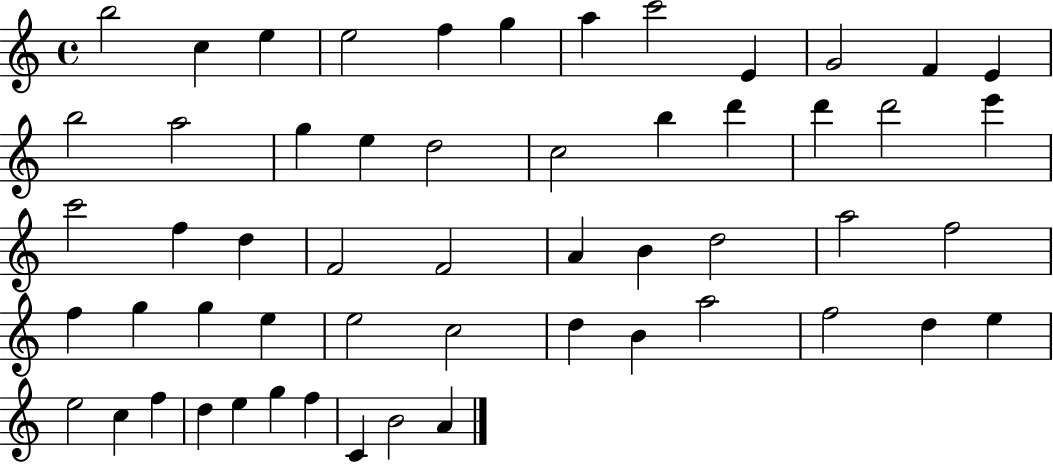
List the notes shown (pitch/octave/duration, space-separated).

B5/h C5/q E5/q E5/h F5/q G5/q A5/q C6/h E4/q G4/h F4/q E4/q B5/h A5/h G5/q E5/q D5/h C5/h B5/q D6/q D6/q D6/h E6/q C6/h F5/q D5/q F4/h F4/h A4/q B4/q D5/h A5/h F5/h F5/q G5/q G5/q E5/q E5/h C5/h D5/q B4/q A5/h F5/h D5/q E5/q E5/h C5/q F5/q D5/q E5/q G5/q F5/q C4/q B4/h A4/q